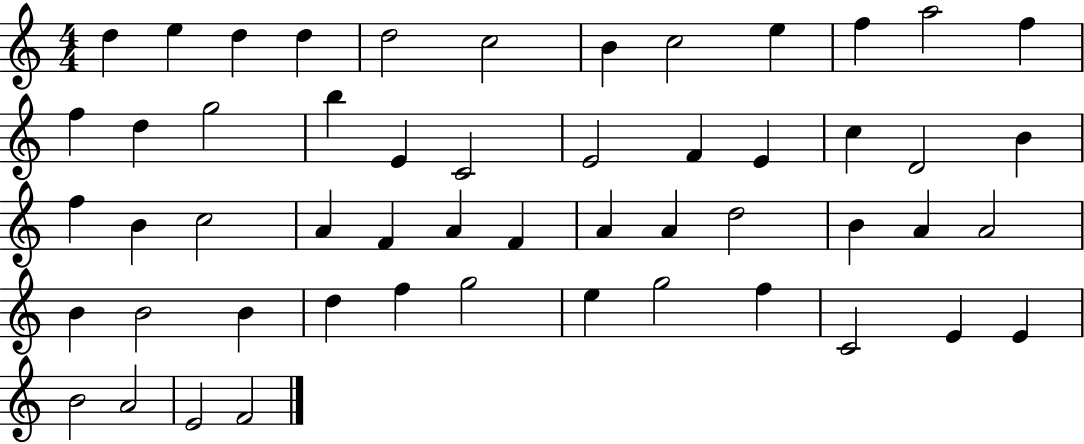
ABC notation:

X:1
T:
M:4/4
L:1/8
K:C
d2 e2 d2 d2 | d4 c4 | B2 c4 e2 | f2 a4 f2 |
f2 d2 g4 | b2 E2 C4 | E4 F2 E2 | c2 D4 B2 |
f2 B2 c4 | A2 F2 A2 F2 | A2 A2 d4 | B2 A2 A4 |
B2 B4 B2 | d2 f2 g4 | e2 g4 f2 | C4 E2 E2 |
B4 A4 | E4 F4 |]